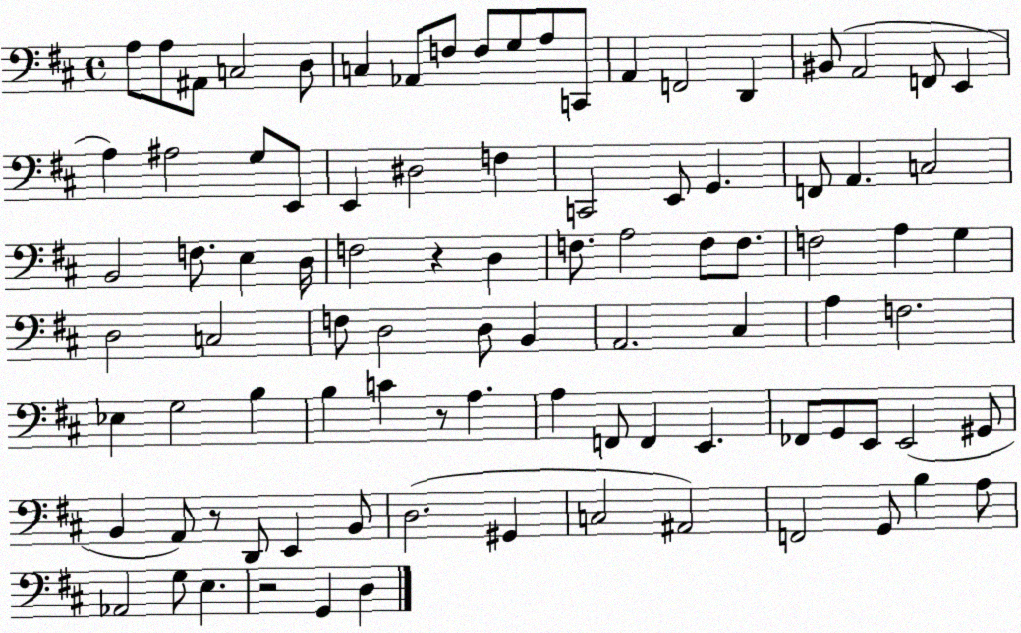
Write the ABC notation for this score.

X:1
T:
M:C
L:1/8
K:D clef=bass
A, A, ^A,, =C,4 D, | =C,2 _A,, =F, =F, G, =A, =C,, | A,,2 =F,,4 D,,2 | (^B,, A,,4 =F,, E,,2 |
A,2) ^A,4 G, E,, | E,,2 ^D,4 =F,2 | =C,,4 E,, G,,3 | =F,, A,,3 =C,4 |
B,,4 =F,3/2 E,2 D,/2 | =F,4 z2 D,2 | =F,3/2 A,4 =F, =F,3/2 | =F,4 A,2 G,2 |
D,4 =C,4 | =F, D,4 D, B,,2 | A,,6 C,2 | A,2 =F,6 |
_E,2 G,4 B,2 | B,2 =C2 z A,3 | A,2 =F,, =F,,2 E,,3 | _F,, G,, E,, (E,,4 ^G,, |
B,,2 A,,) z D,, E,,2 B,, | (D,6 ^G,,2 | =C,4 ^A,,4) | =F,,4 G,, B,2 A, |
_A,,4 G, E,3 | z4 G,,2 D,2 |]